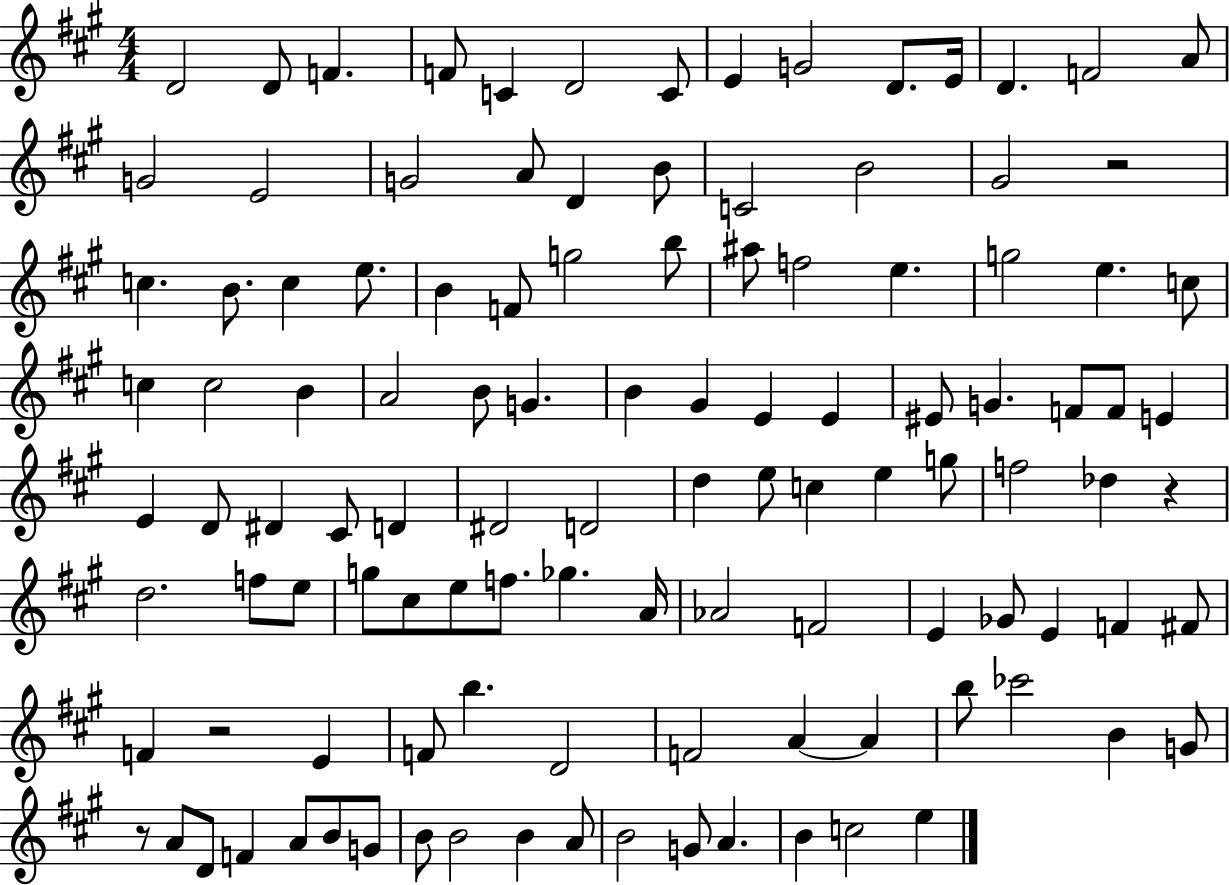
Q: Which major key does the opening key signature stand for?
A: A major